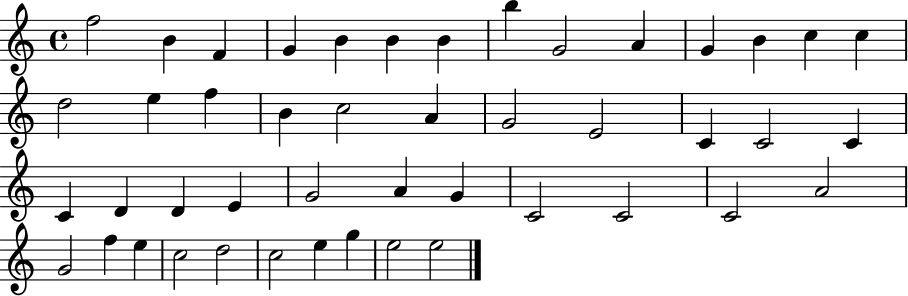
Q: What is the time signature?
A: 4/4